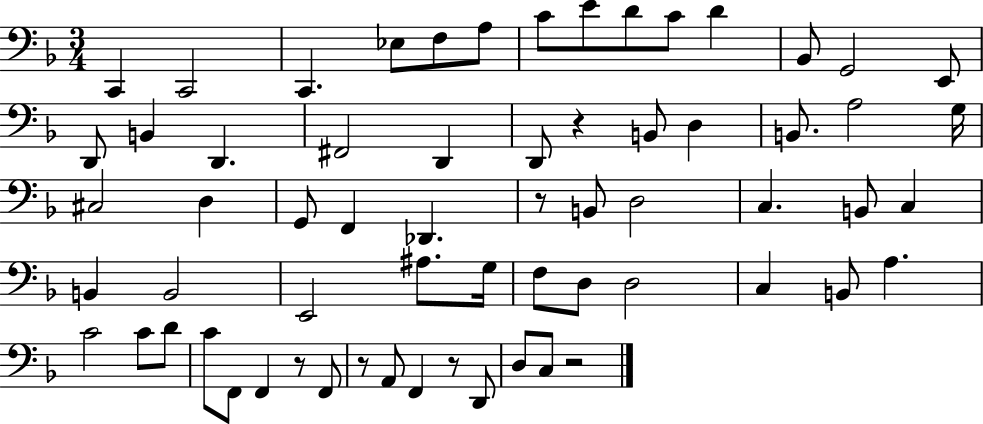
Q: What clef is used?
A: bass